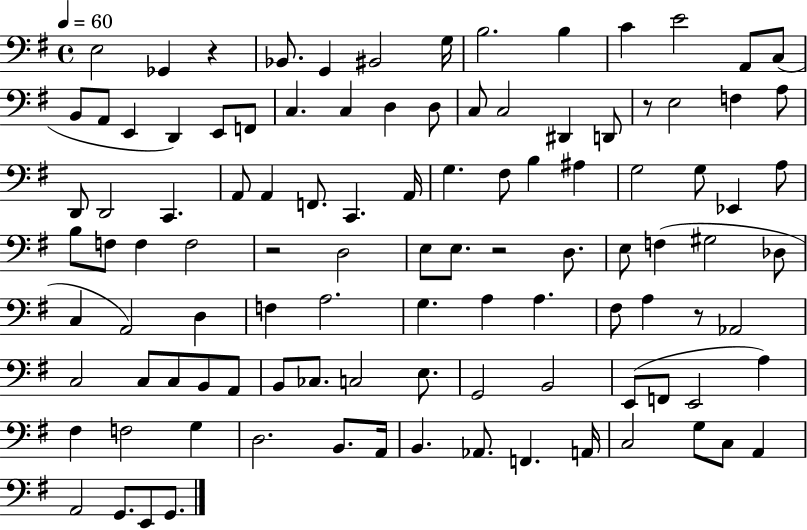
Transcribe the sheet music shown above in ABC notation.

X:1
T:
M:C
L:1/8
Q:1/4=60
K:G clef=bass
E,4 _G,,2 z2 | _B,,3/2 G,,2 ^B,,4 G,/2 | B,6 B,2 | C2 E4 A,, (C, |
B,, A,, E,,2 D,,2) E,, =F,, | C,3 C,2 D,2 D, | C, C,4 ^D,,2 =D,, | z E,4 =F,2 A, |
D,, D,,4 C,,3 | A,, A,,2 =F,,3/2 C,,3 A,,/2 | G,3 F, B,2 ^A,2 | G,4 G, _E,,2 A, |
B, =F, =F,2 =F,4 | z4 D,4 | E, E,3/2 z4 D,3/2 | E, (=F,2 ^G,4 _D, |
C,2 A,,4) D,2 | =F,2 A,6 | G,3 A,2 A,3 | F, A,2 z _A,,4 |
C,4 C, C, B,, A,, | B,, _C,3/2 =C,4 E,3/2 | G,,4 B,,4 | (E,, =F,, E,,4 A,2) |
F,2 =F,4 G,2 | D,6 B,,3/2 A,,/2 | B,,3 _A,,3/2 =F,,3 =A,,/2 | C,4 G, C, A,,2 |
A,,4 G,,3/2 E,, G,,3/2 |]